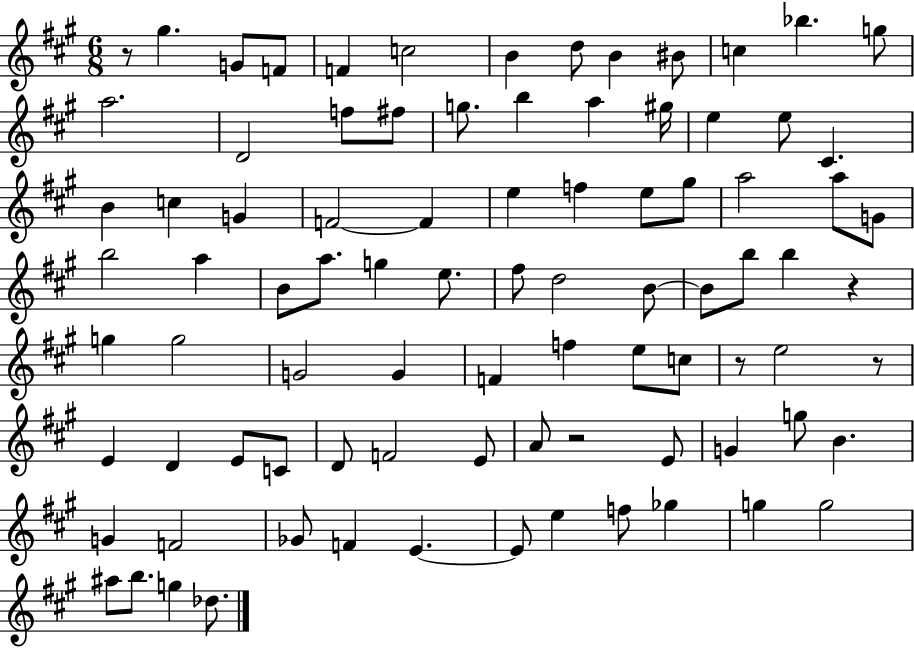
{
  \clef treble
  \numericTimeSignature
  \time 6/8
  \key a \major
  r8 gis''4. g'8 f'8 | f'4 c''2 | b'4 d''8 b'4 bis'8 | c''4 bes''4. g''8 | \break a''2. | d'2 f''8 fis''8 | g''8. b''4 a''4 gis''16 | e''4 e''8 cis'4. | \break b'4 c''4 g'4 | f'2~ f'4 | e''4 f''4 e''8 gis''8 | a''2 a''8 g'8 | \break b''2 a''4 | b'8 a''8. g''4 e''8. | fis''8 d''2 b'8~ | b'8 b''8 b''4 r4 | \break g''4 g''2 | g'2 g'4 | f'4 f''4 e''8 c''8 | r8 e''2 r8 | \break e'4 d'4 e'8 c'8 | d'8 f'2 e'8 | a'8 r2 e'8 | g'4 g''8 b'4. | \break g'4 f'2 | ges'8 f'4 e'4.~ | e'8 e''4 f''8 ges''4 | g''4 g''2 | \break ais''8 b''8. g''4 des''8. | \bar "|."
}